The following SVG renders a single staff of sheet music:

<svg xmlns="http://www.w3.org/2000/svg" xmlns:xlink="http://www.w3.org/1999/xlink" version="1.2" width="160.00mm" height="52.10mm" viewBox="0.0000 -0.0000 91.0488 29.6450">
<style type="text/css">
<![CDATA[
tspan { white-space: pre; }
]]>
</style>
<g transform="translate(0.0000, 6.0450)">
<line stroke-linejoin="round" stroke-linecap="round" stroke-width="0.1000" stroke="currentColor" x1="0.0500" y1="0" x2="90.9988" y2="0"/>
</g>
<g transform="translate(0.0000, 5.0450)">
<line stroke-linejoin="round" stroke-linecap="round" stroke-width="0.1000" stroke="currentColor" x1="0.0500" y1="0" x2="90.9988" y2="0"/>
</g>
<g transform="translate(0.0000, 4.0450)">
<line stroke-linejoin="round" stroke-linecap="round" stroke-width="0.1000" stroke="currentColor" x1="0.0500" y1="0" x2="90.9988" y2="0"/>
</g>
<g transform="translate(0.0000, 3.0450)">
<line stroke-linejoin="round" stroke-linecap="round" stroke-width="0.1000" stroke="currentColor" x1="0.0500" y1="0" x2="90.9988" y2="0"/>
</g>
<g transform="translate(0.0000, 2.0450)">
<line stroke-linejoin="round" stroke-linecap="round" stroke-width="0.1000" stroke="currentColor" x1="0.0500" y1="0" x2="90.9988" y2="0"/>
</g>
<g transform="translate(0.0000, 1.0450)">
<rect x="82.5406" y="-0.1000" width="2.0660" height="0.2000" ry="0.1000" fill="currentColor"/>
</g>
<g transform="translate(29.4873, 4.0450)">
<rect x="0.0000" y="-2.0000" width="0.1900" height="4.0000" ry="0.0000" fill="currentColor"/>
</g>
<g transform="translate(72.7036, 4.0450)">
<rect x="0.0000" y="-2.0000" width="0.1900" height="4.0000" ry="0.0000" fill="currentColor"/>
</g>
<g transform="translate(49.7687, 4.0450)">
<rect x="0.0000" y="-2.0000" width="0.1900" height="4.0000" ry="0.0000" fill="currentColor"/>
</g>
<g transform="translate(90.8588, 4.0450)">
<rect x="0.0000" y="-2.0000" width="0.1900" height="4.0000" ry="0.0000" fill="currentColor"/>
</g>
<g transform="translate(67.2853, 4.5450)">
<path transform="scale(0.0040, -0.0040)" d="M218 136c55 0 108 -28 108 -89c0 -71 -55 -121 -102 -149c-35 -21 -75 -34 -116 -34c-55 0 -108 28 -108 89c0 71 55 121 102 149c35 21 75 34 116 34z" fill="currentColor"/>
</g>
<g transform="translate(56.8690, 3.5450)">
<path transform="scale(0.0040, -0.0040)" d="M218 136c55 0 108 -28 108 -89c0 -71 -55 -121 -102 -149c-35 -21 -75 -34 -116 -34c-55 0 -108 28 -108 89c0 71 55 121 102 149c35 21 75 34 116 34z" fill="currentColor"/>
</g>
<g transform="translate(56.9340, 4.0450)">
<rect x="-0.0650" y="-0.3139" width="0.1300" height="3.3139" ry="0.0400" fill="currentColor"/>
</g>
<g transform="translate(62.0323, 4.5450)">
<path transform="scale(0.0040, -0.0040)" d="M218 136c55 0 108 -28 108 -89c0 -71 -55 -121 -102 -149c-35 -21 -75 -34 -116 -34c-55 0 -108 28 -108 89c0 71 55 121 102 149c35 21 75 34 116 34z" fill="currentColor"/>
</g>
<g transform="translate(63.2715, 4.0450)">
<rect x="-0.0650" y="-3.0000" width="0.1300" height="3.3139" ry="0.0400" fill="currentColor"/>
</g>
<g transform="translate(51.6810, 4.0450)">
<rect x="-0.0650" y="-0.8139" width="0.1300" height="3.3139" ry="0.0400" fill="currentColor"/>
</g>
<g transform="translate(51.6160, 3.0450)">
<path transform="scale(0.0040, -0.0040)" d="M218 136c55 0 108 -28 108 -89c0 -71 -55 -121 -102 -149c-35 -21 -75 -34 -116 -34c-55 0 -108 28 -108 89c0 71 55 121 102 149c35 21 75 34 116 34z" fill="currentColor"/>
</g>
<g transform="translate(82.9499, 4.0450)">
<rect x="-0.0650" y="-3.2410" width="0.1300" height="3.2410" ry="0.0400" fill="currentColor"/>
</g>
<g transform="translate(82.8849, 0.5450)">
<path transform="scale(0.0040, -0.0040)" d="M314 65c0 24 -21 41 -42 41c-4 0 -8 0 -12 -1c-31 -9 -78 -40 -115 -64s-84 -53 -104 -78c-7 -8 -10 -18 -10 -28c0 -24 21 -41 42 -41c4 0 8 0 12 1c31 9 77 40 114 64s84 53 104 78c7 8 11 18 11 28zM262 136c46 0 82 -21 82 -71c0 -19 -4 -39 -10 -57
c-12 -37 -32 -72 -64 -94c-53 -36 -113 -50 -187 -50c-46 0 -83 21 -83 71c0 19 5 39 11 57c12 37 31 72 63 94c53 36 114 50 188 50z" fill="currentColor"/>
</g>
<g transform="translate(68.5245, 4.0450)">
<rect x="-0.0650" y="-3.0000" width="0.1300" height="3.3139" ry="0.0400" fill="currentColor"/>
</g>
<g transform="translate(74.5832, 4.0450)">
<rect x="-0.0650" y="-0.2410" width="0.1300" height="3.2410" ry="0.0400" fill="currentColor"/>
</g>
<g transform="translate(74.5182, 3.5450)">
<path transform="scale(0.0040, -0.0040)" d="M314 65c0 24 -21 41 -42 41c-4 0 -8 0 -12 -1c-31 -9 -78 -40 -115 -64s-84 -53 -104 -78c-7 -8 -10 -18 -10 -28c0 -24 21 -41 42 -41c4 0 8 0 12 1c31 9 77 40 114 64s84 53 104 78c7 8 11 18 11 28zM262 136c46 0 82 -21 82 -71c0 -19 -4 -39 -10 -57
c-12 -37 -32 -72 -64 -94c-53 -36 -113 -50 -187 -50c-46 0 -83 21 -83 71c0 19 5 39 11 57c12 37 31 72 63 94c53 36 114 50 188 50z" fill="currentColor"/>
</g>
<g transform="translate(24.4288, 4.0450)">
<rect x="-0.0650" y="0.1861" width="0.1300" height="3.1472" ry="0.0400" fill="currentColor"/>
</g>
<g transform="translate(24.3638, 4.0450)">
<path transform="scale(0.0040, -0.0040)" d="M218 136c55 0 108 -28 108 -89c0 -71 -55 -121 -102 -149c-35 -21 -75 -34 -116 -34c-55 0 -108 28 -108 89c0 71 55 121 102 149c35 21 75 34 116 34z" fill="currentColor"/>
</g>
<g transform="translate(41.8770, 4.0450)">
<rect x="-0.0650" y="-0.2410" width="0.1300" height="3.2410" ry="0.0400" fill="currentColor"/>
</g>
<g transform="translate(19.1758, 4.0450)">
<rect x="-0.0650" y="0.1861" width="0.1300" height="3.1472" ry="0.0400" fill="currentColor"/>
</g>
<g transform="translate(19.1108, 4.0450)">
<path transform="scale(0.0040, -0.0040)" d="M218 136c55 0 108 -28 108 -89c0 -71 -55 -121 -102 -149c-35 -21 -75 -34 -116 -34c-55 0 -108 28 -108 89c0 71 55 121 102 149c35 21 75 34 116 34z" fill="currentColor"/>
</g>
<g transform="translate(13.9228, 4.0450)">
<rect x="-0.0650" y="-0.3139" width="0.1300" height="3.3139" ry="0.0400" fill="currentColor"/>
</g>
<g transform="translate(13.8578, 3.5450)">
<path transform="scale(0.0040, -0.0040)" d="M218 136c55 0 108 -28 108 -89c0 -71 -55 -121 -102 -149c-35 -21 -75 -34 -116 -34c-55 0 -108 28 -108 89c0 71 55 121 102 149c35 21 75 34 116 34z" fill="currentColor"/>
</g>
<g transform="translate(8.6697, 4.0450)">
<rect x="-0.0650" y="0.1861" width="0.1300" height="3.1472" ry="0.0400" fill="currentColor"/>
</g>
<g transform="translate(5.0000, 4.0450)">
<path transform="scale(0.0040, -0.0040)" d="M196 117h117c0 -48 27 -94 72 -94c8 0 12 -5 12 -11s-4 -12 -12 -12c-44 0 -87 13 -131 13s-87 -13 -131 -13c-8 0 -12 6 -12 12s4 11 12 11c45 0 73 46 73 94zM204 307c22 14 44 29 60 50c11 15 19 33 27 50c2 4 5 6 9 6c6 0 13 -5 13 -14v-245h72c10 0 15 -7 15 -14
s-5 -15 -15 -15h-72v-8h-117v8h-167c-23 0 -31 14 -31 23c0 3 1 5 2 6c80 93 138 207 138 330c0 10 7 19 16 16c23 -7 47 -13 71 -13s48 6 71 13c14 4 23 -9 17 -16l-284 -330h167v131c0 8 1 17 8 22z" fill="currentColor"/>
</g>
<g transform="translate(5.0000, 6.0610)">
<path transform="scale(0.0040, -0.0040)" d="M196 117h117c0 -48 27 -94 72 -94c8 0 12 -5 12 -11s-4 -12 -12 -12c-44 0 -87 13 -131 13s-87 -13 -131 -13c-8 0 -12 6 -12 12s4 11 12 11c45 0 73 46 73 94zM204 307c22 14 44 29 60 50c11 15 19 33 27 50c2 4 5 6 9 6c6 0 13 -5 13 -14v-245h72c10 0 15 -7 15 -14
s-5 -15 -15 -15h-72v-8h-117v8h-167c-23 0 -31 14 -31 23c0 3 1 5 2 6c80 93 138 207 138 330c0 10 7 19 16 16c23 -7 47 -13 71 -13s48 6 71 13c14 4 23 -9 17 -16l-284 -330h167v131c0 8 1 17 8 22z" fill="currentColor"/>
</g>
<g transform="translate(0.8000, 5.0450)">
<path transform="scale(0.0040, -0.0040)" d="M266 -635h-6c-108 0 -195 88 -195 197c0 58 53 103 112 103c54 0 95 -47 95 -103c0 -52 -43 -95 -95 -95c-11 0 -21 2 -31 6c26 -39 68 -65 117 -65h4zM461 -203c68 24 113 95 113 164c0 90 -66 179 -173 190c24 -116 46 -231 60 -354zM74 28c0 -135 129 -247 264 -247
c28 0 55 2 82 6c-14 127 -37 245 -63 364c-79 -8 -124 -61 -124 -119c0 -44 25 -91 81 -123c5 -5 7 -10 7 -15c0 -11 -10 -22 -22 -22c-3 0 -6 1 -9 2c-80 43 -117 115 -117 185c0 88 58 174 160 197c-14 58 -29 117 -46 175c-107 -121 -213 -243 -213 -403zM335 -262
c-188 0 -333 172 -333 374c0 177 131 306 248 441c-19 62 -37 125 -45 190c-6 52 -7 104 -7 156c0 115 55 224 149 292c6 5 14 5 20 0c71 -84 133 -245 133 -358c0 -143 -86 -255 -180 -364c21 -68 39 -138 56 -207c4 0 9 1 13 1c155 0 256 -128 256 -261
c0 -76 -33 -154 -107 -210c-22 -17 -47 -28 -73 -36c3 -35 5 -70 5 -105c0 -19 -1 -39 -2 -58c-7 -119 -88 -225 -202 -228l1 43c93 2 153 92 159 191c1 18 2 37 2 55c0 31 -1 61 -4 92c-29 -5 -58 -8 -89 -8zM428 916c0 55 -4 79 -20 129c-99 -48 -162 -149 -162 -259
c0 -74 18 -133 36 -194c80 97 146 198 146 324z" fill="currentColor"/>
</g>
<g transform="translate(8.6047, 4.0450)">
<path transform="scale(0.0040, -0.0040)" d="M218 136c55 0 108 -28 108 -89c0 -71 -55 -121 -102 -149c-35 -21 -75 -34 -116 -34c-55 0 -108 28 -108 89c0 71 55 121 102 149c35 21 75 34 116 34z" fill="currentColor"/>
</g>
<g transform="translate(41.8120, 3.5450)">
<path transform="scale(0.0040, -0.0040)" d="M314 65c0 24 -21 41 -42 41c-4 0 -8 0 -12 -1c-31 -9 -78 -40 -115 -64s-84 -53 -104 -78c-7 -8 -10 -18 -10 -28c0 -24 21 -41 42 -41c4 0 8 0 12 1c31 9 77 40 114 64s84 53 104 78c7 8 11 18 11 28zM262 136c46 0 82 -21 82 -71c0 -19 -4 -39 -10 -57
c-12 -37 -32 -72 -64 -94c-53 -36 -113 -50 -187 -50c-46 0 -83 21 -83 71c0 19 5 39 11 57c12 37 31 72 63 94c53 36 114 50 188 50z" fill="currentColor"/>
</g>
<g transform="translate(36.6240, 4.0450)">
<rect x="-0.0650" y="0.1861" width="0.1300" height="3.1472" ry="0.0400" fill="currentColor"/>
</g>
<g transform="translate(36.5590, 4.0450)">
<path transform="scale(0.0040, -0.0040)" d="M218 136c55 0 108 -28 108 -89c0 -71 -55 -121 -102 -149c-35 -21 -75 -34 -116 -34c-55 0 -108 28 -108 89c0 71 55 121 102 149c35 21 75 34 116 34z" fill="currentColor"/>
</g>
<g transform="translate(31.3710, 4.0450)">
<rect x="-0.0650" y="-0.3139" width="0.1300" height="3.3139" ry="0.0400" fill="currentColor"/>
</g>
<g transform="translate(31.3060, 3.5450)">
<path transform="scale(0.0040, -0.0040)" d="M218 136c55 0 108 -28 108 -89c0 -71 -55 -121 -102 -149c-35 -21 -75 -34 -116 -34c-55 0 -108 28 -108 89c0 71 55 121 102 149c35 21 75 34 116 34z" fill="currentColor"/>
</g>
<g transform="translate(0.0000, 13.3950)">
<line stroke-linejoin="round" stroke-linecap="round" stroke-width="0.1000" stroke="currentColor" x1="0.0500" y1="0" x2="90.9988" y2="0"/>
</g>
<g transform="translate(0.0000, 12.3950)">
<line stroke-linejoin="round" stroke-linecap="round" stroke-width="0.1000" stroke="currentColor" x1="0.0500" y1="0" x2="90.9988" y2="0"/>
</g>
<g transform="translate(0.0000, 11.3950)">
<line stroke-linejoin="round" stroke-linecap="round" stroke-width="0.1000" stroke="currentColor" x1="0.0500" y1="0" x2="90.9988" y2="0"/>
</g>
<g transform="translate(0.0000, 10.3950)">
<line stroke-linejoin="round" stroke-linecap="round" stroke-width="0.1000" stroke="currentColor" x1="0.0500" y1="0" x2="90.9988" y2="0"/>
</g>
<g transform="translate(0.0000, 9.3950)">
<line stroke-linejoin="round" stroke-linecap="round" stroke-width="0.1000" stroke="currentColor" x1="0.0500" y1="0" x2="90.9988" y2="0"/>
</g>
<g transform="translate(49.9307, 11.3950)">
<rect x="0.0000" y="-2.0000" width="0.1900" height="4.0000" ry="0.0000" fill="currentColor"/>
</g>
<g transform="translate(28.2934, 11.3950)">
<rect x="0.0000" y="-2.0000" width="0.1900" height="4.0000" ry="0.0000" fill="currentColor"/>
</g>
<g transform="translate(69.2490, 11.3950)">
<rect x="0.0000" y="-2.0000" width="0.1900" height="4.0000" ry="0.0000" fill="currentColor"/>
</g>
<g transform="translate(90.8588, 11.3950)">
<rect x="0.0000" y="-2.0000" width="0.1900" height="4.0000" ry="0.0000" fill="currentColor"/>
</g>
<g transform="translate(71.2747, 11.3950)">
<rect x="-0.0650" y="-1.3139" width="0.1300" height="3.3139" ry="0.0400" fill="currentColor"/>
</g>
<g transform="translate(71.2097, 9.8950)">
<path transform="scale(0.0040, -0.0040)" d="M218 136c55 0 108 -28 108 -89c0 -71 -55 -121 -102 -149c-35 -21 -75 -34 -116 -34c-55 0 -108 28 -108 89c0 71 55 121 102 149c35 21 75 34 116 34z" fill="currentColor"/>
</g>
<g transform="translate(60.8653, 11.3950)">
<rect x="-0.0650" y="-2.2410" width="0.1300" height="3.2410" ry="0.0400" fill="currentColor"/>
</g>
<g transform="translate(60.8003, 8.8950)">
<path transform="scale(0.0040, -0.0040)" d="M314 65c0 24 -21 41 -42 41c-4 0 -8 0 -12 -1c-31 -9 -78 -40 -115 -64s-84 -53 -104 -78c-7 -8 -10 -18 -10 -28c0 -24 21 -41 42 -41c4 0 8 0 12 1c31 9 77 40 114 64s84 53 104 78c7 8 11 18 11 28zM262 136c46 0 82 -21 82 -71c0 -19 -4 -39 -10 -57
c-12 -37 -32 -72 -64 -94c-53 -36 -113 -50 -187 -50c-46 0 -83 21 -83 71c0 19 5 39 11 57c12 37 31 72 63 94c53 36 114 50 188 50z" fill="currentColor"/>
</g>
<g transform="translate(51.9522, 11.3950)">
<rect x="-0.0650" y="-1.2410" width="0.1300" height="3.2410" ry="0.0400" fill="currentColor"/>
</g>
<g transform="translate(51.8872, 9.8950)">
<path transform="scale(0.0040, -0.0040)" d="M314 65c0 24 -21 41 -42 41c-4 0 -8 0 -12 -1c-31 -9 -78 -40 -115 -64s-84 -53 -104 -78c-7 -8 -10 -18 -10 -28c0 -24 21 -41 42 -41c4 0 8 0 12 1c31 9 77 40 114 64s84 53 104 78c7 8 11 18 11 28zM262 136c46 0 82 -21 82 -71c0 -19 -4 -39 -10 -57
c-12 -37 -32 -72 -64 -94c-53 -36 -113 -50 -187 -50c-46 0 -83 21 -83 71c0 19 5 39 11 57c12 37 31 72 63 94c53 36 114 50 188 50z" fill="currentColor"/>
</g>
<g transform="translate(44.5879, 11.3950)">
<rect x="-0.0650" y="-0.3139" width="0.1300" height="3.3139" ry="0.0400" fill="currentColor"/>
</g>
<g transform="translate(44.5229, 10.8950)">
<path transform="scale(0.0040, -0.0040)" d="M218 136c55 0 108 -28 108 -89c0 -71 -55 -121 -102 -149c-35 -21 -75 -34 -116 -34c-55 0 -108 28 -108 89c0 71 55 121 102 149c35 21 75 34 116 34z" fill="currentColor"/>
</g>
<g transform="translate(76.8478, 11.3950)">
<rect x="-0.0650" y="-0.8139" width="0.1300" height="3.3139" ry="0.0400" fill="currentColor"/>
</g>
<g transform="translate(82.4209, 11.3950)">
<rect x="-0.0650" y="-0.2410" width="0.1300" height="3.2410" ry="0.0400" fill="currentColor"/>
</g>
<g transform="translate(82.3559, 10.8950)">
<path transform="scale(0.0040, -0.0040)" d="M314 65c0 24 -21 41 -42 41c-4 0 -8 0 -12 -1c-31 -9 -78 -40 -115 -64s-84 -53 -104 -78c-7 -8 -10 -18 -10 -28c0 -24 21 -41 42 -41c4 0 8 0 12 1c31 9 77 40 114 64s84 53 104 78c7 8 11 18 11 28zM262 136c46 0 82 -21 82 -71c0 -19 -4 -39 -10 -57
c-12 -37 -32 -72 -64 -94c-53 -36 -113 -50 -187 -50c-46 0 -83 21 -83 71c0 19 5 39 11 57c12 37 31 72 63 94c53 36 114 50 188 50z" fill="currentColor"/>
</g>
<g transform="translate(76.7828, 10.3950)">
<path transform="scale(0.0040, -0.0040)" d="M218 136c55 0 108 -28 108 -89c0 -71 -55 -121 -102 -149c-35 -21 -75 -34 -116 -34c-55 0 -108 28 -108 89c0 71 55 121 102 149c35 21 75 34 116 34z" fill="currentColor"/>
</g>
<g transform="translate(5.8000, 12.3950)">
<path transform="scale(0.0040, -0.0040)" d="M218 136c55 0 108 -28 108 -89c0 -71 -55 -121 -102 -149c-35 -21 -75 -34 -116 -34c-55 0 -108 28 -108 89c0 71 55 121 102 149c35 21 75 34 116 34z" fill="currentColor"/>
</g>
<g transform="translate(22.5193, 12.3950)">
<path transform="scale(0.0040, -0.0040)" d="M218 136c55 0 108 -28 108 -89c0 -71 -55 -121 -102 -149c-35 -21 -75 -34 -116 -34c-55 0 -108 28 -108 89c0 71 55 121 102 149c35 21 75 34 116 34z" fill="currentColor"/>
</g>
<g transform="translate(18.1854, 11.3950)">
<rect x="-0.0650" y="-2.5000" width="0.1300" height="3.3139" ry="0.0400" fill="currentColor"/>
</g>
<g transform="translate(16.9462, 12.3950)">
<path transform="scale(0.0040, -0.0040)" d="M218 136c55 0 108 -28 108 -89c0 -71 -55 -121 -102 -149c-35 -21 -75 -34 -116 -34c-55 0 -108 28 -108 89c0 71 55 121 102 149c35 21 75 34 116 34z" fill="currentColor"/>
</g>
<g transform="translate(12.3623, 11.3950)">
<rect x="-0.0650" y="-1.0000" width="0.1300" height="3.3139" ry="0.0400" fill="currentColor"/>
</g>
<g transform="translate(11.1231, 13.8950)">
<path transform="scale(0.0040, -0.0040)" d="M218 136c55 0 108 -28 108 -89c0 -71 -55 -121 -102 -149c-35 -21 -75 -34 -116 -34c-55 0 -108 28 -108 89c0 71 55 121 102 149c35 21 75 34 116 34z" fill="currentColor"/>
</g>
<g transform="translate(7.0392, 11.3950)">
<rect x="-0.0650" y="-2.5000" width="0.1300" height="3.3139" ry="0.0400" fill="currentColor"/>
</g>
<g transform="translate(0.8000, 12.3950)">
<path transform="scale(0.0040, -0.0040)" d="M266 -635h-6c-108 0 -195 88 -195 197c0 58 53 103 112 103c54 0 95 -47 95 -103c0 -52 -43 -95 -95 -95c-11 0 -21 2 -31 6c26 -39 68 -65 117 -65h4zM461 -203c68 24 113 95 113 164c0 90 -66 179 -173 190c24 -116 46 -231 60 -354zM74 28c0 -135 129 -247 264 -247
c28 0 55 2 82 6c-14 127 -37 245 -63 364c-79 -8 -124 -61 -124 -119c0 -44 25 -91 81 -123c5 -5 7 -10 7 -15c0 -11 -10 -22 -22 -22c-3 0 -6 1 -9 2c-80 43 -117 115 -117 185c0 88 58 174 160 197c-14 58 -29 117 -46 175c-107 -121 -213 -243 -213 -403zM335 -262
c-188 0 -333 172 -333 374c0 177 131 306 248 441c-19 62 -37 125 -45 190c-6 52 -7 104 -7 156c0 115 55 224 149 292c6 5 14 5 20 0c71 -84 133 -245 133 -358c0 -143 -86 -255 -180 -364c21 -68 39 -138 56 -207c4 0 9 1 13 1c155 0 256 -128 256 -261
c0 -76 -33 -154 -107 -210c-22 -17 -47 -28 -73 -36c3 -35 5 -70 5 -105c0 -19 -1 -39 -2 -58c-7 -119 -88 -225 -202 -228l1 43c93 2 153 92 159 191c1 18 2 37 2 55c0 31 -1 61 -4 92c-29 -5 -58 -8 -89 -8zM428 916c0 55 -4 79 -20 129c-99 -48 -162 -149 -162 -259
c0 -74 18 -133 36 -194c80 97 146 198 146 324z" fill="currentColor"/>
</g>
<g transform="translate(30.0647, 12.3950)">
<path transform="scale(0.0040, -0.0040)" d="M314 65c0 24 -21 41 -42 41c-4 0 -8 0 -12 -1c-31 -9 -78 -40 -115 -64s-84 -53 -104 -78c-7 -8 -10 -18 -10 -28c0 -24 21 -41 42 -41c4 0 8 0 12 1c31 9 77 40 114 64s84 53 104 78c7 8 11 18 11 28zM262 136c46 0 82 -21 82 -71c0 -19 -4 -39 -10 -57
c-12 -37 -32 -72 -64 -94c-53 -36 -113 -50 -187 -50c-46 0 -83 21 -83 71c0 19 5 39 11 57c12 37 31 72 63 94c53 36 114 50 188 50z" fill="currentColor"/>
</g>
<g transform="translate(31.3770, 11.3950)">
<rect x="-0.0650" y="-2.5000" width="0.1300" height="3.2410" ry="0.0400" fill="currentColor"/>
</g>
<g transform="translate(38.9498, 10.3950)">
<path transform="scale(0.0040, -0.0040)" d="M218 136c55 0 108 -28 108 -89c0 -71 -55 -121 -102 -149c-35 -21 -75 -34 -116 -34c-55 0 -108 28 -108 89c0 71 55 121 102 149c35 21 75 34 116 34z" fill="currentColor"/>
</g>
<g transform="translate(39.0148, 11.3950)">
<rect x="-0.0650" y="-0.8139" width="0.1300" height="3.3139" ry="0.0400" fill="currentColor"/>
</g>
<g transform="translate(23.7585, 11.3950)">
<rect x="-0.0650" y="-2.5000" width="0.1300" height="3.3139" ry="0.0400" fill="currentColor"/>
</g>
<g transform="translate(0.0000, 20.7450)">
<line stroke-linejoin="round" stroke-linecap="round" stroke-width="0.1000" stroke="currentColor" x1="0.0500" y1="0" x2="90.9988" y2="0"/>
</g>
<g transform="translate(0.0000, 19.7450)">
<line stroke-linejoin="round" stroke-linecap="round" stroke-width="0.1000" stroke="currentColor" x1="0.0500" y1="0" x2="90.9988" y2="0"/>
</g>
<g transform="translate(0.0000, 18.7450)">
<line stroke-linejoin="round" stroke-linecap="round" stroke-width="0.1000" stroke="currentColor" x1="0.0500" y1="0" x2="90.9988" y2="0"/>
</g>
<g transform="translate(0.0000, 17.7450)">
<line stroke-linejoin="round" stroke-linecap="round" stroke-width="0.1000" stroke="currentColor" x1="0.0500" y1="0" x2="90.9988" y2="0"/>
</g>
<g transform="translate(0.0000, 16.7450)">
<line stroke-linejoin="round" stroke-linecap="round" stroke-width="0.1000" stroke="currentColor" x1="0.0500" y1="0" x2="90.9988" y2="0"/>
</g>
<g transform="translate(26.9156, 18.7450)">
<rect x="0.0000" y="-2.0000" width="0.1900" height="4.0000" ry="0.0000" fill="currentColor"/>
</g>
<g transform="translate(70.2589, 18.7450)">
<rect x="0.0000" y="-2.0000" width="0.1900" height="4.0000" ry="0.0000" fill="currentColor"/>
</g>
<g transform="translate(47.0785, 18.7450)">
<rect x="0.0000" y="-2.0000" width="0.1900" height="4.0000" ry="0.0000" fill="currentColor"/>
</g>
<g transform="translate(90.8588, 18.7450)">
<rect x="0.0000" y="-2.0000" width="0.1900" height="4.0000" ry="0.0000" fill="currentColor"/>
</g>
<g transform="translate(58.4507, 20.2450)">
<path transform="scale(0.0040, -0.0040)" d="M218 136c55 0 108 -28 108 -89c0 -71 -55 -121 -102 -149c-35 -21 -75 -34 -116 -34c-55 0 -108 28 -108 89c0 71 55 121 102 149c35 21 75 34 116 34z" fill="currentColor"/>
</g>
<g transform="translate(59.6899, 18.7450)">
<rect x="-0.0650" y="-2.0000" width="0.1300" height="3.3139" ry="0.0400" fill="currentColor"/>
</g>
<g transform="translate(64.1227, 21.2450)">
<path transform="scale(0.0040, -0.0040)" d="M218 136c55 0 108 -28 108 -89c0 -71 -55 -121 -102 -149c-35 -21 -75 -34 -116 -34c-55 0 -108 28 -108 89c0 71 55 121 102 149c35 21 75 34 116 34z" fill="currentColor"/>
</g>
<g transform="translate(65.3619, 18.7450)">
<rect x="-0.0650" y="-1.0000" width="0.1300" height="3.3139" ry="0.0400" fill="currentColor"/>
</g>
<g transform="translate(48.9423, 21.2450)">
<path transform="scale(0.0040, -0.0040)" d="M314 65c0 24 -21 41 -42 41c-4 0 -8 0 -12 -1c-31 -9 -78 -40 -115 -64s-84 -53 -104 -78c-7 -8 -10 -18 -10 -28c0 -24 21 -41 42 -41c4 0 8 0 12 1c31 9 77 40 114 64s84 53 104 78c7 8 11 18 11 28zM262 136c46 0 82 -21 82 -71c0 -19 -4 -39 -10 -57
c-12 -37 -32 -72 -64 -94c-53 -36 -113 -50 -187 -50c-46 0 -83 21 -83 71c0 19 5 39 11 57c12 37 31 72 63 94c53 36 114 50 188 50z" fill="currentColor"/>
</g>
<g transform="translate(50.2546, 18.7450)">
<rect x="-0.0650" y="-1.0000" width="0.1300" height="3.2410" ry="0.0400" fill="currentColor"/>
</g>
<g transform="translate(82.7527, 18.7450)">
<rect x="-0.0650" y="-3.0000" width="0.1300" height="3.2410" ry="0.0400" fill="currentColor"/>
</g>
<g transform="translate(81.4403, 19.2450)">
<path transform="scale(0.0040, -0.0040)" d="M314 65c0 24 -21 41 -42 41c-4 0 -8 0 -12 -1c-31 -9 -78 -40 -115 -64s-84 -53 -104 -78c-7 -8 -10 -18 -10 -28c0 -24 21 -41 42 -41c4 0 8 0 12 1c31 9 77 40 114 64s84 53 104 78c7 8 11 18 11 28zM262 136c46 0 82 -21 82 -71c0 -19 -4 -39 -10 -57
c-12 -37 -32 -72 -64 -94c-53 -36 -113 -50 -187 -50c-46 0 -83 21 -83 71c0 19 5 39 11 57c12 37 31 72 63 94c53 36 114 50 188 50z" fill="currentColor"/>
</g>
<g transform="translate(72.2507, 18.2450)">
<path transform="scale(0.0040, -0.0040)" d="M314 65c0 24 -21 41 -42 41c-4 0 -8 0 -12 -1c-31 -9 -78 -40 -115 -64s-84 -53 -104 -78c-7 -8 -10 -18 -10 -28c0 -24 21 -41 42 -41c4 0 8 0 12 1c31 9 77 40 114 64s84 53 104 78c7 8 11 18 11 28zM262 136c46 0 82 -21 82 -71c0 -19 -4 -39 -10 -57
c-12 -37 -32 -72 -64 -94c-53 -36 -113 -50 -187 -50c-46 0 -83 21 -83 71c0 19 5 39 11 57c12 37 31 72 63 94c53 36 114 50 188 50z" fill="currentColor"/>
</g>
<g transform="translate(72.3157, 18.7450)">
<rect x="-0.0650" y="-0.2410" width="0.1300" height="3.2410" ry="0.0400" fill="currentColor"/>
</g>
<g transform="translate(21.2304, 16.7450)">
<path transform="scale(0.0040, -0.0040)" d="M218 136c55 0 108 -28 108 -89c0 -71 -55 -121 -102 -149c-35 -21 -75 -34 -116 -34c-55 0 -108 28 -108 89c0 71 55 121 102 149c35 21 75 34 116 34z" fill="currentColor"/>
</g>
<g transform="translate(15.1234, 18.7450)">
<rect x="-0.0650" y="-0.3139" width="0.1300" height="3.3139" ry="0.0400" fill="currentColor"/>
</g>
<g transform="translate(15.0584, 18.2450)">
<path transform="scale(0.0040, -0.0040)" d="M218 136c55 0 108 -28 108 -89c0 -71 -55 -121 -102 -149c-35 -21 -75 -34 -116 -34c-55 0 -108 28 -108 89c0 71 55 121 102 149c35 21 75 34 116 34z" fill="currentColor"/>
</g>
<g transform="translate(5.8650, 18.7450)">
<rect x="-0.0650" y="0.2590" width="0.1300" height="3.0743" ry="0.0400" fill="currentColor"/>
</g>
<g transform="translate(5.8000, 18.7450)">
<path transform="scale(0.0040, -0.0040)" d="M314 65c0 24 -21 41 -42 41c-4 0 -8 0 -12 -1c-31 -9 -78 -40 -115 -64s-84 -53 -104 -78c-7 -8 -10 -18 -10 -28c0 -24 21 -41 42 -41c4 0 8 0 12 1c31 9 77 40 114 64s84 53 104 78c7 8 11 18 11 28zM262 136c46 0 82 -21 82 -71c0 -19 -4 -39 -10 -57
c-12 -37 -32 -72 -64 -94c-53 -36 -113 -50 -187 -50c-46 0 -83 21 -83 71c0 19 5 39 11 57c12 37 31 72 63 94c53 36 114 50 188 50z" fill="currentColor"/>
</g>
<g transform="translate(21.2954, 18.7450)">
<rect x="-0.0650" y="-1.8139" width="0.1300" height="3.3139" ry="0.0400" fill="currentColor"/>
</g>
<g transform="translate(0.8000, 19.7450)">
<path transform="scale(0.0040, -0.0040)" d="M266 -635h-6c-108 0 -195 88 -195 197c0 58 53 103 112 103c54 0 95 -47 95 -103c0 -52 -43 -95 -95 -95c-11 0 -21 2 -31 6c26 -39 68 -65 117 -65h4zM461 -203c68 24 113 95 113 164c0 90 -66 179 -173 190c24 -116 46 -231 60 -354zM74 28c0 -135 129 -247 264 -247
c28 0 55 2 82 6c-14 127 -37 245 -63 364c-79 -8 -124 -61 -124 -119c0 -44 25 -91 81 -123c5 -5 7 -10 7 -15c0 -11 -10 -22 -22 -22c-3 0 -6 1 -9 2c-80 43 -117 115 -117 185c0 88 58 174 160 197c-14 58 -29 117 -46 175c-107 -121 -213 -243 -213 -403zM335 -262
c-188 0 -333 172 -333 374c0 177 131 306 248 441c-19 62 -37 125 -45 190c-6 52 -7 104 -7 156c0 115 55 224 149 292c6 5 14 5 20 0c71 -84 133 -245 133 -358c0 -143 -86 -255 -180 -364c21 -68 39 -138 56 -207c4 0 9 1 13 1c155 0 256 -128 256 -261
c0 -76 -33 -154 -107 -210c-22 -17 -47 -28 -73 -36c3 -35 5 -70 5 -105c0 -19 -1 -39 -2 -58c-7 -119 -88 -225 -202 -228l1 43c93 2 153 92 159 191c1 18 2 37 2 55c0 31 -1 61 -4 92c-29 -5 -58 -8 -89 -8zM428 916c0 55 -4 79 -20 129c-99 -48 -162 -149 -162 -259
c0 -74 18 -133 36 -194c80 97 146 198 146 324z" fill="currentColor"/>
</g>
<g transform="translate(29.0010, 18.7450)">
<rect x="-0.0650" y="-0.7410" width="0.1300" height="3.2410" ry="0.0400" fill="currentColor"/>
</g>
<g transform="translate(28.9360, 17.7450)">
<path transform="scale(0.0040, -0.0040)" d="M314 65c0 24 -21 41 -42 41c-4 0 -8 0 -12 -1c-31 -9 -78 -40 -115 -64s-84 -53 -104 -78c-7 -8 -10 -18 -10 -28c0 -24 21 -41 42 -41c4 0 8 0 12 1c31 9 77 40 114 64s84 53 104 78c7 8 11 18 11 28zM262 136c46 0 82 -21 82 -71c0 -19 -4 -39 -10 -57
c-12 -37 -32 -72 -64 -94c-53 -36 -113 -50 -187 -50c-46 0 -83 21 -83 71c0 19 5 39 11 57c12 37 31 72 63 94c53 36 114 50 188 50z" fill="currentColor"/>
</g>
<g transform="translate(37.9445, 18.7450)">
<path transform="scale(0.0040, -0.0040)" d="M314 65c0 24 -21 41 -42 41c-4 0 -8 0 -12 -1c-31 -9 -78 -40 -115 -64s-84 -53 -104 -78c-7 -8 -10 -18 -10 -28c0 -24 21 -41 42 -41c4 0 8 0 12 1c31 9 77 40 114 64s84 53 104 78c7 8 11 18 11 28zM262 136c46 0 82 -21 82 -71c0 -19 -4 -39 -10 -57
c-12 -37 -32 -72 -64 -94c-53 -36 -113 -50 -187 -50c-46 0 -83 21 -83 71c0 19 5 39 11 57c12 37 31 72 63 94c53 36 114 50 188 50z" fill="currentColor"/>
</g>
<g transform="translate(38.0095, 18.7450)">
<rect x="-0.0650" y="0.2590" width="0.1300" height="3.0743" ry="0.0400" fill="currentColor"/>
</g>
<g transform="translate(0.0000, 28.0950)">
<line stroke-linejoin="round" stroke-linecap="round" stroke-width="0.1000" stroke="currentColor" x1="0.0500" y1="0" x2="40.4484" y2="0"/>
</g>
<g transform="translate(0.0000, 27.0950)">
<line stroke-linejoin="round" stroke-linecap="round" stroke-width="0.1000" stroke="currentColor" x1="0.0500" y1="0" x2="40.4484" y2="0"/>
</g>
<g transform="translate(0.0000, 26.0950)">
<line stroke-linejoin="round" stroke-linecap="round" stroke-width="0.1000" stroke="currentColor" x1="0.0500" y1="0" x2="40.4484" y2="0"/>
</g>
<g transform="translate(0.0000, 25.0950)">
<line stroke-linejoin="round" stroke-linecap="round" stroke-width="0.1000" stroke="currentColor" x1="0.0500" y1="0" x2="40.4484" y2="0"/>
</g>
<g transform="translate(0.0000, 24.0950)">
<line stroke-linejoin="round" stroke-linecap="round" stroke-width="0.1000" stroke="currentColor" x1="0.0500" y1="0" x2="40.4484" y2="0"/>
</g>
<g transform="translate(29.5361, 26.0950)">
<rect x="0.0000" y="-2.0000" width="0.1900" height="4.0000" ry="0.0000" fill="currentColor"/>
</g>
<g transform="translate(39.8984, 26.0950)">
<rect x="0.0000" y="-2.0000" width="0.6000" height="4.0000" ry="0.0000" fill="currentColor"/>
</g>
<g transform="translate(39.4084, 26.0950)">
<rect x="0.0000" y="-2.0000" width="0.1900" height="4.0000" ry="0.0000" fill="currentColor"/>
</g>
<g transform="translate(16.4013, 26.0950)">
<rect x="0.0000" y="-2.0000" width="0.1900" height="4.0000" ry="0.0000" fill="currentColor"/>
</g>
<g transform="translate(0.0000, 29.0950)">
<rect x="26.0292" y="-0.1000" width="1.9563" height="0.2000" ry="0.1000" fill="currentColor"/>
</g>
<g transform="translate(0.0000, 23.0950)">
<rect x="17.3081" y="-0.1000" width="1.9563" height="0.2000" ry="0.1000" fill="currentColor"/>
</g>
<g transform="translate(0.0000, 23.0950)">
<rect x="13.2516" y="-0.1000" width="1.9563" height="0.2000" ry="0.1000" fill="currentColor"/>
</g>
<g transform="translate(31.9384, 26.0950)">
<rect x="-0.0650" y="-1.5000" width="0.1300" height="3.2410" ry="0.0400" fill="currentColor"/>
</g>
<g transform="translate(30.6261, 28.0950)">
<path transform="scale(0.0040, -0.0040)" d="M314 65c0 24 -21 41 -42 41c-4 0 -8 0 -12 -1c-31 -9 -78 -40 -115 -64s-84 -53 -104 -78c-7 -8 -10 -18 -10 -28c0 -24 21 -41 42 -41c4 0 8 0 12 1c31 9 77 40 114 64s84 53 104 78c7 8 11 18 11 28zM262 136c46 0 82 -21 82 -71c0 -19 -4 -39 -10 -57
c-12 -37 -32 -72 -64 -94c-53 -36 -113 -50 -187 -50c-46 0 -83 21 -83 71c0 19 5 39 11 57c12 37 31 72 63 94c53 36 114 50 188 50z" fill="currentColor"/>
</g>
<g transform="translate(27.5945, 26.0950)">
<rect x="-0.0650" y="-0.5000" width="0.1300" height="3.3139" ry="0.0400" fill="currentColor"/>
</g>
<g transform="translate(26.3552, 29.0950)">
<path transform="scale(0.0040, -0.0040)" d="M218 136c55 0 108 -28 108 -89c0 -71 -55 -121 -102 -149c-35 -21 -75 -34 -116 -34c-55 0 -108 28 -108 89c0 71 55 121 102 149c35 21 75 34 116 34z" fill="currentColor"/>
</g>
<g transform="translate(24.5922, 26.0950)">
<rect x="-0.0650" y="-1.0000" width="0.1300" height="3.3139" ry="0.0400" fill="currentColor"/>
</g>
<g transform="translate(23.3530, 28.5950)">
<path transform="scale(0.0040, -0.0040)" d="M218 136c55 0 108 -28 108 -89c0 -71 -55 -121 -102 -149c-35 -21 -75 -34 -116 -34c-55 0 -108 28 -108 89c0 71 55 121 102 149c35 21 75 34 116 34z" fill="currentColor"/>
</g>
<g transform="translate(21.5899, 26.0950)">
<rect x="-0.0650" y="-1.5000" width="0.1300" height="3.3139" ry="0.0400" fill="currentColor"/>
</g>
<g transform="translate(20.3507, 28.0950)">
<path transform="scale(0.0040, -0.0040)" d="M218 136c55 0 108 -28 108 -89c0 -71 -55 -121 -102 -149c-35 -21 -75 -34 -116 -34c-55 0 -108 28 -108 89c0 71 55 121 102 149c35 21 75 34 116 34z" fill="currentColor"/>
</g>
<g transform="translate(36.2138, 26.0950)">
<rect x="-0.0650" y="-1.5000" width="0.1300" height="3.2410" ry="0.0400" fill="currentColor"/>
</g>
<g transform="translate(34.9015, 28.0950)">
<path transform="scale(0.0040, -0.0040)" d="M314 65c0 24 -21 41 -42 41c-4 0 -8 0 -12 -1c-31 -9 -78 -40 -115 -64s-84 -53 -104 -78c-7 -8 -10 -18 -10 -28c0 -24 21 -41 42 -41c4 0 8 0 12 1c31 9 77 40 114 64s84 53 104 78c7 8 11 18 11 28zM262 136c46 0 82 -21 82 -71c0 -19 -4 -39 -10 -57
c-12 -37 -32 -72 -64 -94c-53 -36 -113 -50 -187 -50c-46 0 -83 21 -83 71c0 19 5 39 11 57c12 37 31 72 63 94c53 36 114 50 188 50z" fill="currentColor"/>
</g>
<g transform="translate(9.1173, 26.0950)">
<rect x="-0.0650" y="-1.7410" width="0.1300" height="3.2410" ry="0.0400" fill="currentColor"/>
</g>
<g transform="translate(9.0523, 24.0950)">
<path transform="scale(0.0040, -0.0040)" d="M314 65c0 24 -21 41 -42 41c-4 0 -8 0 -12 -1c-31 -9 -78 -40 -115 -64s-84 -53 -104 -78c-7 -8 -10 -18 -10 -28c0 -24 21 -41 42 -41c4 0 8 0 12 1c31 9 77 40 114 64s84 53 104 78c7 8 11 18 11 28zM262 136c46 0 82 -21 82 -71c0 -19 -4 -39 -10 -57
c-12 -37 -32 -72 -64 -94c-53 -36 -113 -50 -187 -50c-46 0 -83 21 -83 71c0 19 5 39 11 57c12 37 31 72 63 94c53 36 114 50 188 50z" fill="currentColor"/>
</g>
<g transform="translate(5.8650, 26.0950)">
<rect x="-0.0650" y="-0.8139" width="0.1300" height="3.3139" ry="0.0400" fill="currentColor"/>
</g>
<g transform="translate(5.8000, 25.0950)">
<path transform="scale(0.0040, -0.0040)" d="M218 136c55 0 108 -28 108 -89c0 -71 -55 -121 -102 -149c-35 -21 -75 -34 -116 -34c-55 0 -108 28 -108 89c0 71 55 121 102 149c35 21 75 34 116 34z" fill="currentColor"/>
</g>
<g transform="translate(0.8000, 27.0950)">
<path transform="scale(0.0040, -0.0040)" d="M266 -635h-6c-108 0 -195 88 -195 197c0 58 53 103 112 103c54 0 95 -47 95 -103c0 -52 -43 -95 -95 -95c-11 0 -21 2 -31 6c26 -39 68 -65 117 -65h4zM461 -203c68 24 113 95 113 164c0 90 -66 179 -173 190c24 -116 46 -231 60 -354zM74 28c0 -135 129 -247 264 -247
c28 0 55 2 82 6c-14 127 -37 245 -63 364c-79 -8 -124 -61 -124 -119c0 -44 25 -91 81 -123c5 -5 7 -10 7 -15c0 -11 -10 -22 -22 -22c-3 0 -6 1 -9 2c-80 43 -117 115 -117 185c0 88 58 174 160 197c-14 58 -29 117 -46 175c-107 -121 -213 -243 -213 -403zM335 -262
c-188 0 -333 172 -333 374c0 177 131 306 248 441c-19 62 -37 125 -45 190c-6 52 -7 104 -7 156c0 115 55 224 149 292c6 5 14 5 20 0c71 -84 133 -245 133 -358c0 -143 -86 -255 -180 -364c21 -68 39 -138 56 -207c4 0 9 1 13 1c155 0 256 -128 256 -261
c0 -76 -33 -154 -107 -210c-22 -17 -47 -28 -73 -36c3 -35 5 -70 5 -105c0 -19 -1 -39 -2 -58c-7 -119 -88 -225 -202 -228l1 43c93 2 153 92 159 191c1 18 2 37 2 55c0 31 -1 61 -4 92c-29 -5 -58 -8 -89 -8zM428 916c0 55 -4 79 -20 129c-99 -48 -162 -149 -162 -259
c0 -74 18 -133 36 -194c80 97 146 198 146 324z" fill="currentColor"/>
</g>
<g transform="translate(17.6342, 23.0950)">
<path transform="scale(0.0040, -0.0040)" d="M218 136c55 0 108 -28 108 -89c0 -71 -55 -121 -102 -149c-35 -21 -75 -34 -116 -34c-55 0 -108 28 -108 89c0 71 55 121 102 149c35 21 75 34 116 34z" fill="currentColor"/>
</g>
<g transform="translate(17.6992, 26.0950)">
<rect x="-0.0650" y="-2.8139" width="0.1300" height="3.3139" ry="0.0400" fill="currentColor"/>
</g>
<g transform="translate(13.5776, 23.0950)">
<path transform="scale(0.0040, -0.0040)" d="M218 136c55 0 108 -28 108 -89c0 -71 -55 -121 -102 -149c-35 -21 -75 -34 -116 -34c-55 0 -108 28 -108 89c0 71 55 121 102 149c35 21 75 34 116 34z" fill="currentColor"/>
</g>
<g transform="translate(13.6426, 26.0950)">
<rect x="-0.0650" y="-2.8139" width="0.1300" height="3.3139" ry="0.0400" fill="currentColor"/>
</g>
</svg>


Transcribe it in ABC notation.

X:1
T:
M:4/4
L:1/8
K:C
B2 c2 B2 B2 | c2 B2 c4 | d2 c2 A2 A2 | c4 b4 |
G2 D2 G2 G2 | G4 d2 c2 | e4 g4 | e2 d2 c4 |
B4 c2 f2 | d4 B4 | D4 F2 D2 | c4 A4 |
d2 f4 a2 | a2 E2 D2 C2 | E4 E4 |]